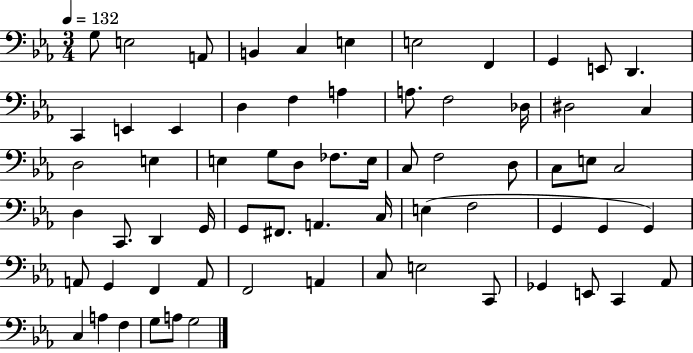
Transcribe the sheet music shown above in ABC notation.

X:1
T:
M:3/4
L:1/8
Q:1/4=132
K:Eb clef=bass
G, =E,4 =A,, | =B,,2 C,2 =E,2 | =E,4 F,,2 | G,,2 =E,, D,,3 |
C,,2 =E,,2 =E,,2 | D,2 F,2 =A,2 | =A,3/2 F,4 _D,/2 | ^D,4 C,2 |
D,4 =E,2 | =E,2 G, D, _F,3/2 =E,/2 | C, F,4 D, | C, =E, C,4 |
D,2 C,,3/2 D,,2 G,,/2 | G,, ^F,,3/2 =A,,3 C,/2 | (=E,2 F,4 | G,,2 G,,2 G,,2) |
=A,, G,,2 F,,2 =A,, | F,,4 =A,,2 | C, =E,4 C,, | _G,,2 =E,, C,,2 A,, |
C,2 =A,2 F,2 | G, =A, G,4 |]